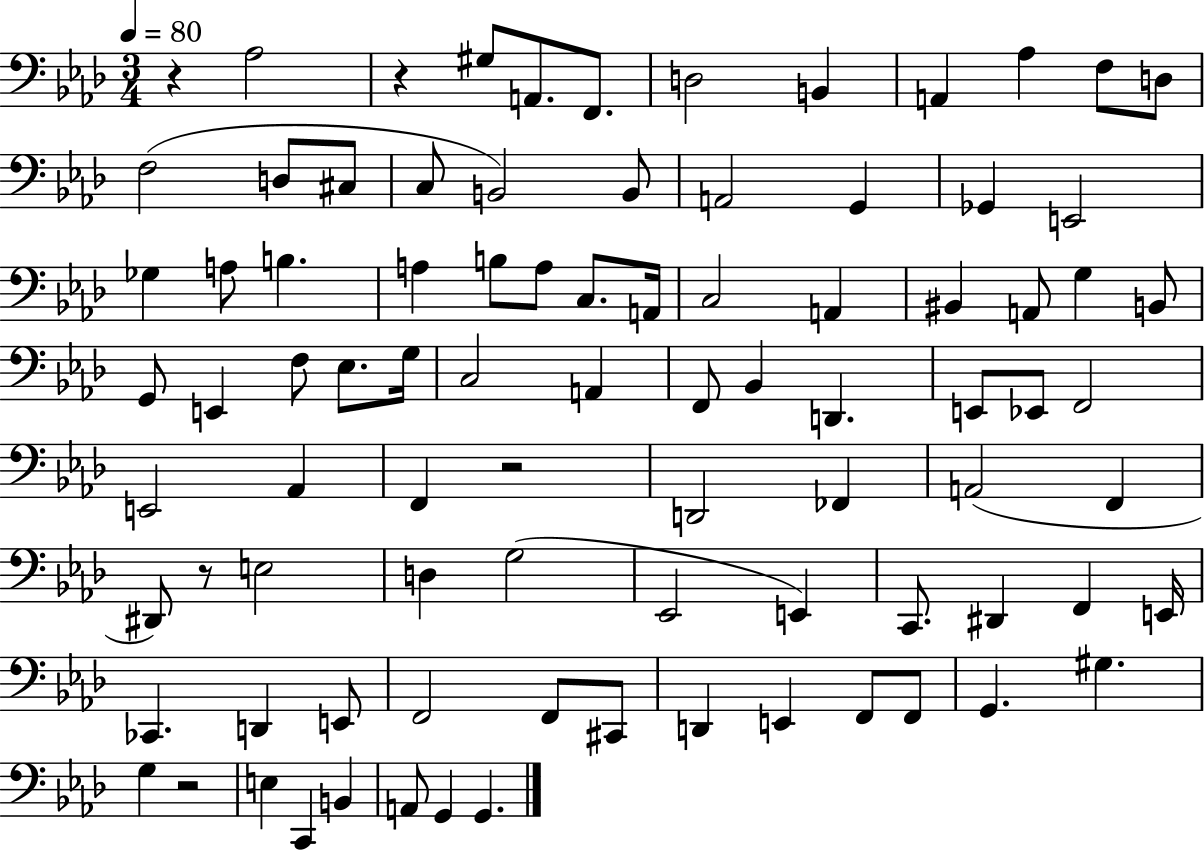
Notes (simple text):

R/q Ab3/h R/q G#3/e A2/e. F2/e. D3/h B2/q A2/q Ab3/q F3/e D3/e F3/h D3/e C#3/e C3/e B2/h B2/e A2/h G2/q Gb2/q E2/h Gb3/q A3/e B3/q. A3/q B3/e A3/e C3/e. A2/s C3/h A2/q B#2/q A2/e G3/q B2/e G2/e E2/q F3/e Eb3/e. G3/s C3/h A2/q F2/e Bb2/q D2/q. E2/e Eb2/e F2/h E2/h Ab2/q F2/q R/h D2/h Fb2/q A2/h F2/q D#2/e R/e E3/h D3/q G3/h Eb2/h E2/q C2/e. D#2/q F2/q E2/s Cb2/q. D2/q E2/e F2/h F2/e C#2/e D2/q E2/q F2/e F2/e G2/q. G#3/q. G3/q R/h E3/q C2/q B2/q A2/e G2/q G2/q.